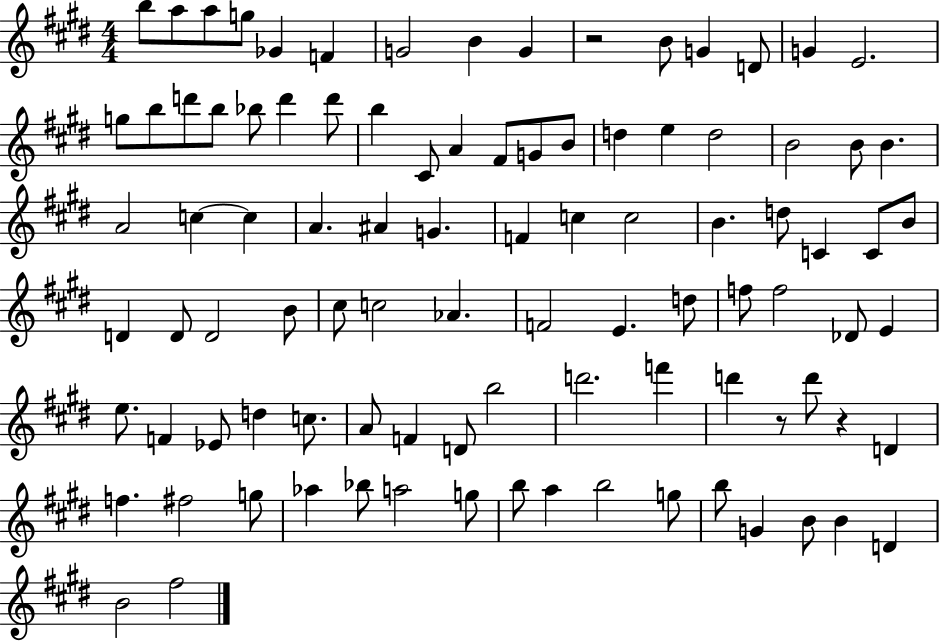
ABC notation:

X:1
T:
M:4/4
L:1/8
K:E
b a a =g _G2 =F2 | =G4 B2 =G2 | z4 B =G2 =D | =G2 E6 |
=g b =d' b _b =d'2 =d' | b2 C A2 F =G B | =d2 e2 =d4 | B4 B B3 |
A4 =c2- =c2 | A3 ^A2 =G3 | =F2 =c2 =c4 | B3 =d =C2 =C B |
=D2 =D =D4 B | c =c4 _A3 | =F4 E3 =d | =f =f4 _D E2 |
e3/2 =F2 _E =d2 =c3/2 | A =F2 =D b4 | =d'6 =f'2 | =d'2 z =d' z2 =D2 |
=f3 ^f4 =g | _a2 _b =a4 =g | b a2 b4 =g | b =G2 B B2 =D2 |
B4 f4 |]